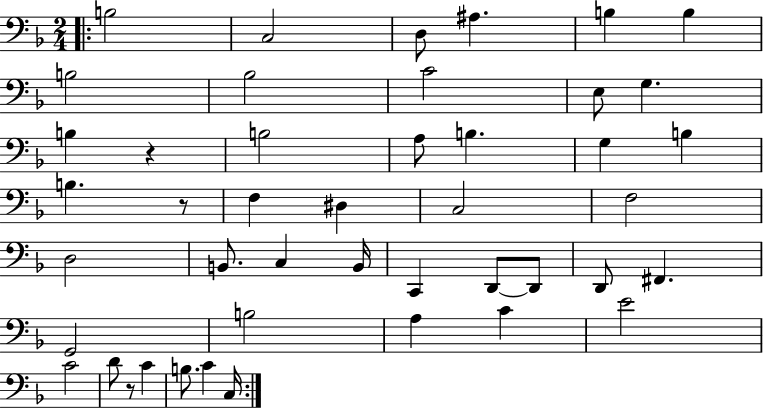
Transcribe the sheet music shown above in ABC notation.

X:1
T:
M:2/4
L:1/8
K:F clef=bass
|: =B,4 | C,4 | D, ^A,3 | =B,2 =B,2 |
=B,4 | B,4 | C4 | E, G,3 |
=B,2 z2 | =B,4 | A, =B,3 | G,2 =B,2 |
=B,3 z | F,2 ^D,2 | C,4 | F,4 |
D,4 | =B,,3/2 C,2 =B,,/2 | C,,2 D,,- D,, | D,, ^F,,3 |
G,,4 | =B,4 | A,2 C2 | E4 |
C4 | D z C2 | =B,3/2 C2 C,/2 :|